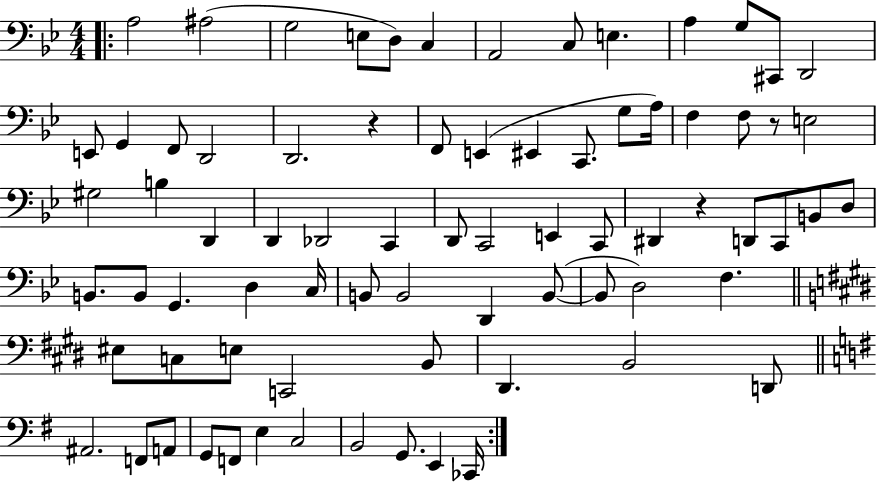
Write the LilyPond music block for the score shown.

{
  \clef bass
  \numericTimeSignature
  \time 4/4
  \key bes \major
  \repeat volta 2 { \bar ".|:" a2 ais2( | g2 e8 d8) c4 | a,2 c8 e4. | a4 g8 cis,8 d,2 | \break e,8 g,4 f,8 d,2 | d,2. r4 | f,8 e,4( eis,4 c,8. g8 a16) | f4 f8 r8 e2 | \break gis2 b4 d,4 | d,4 des,2 c,4 | d,8 c,2 e,4 c,8 | dis,4 r4 d,8 c,8 b,8 d8 | \break b,8. b,8 g,4. d4 c16 | b,8 b,2 d,4 b,8~( | b,8 d2) f4. | \bar "||" \break \key e \major eis8 c8 e8 c,2 b,8 | dis,4. b,2 d,8 | \bar "||" \break \key g \major ais,2. f,8 a,8 | g,8 f,8 e4 c2 | b,2 g,8. e,4 ces,16 | }
}